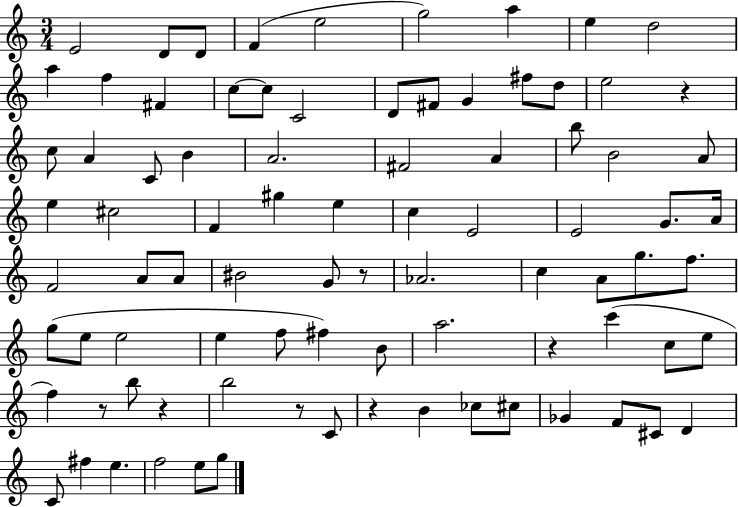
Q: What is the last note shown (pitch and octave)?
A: G5